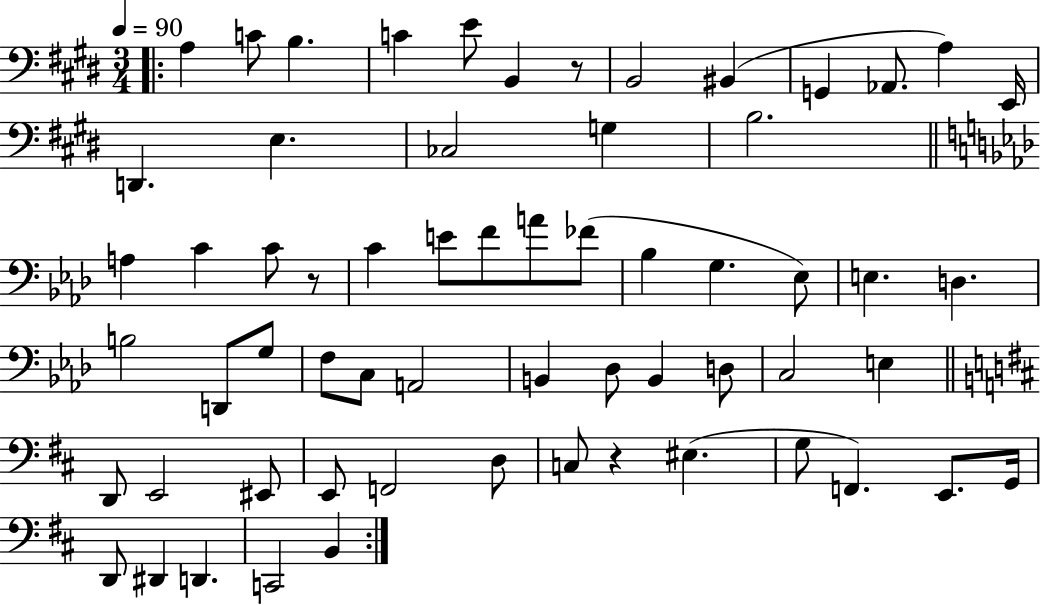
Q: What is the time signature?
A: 3/4